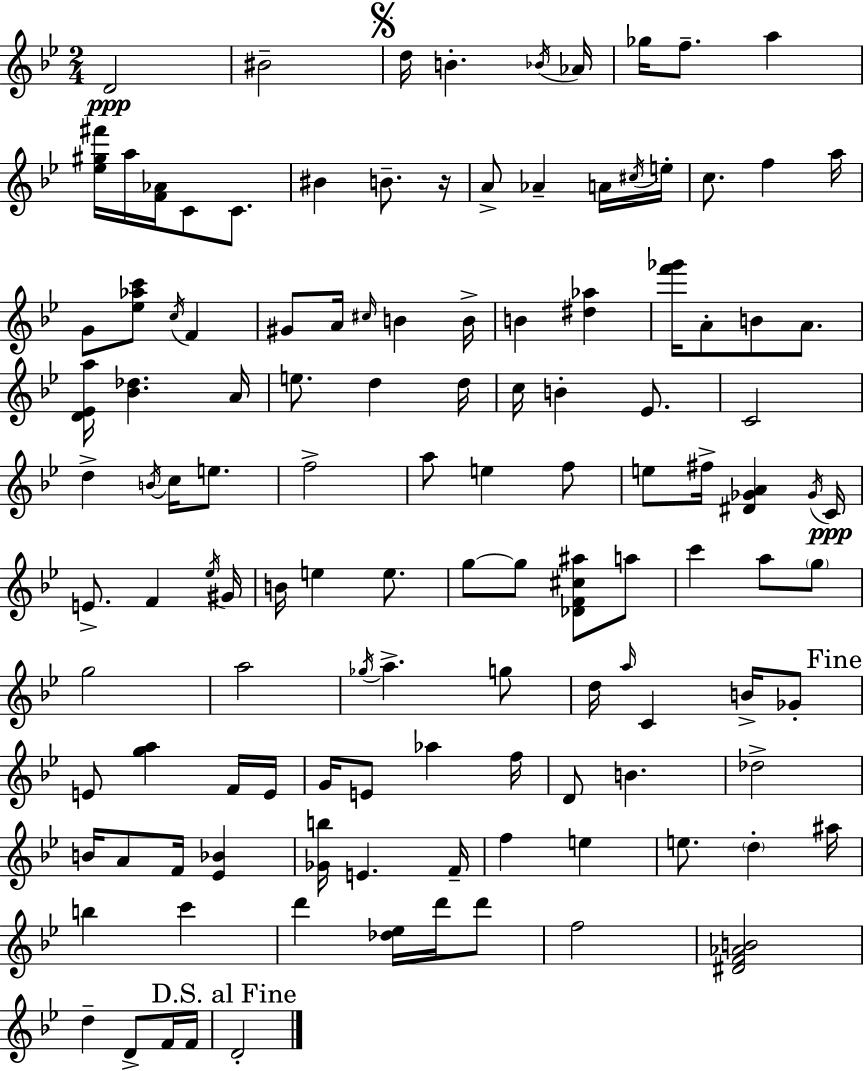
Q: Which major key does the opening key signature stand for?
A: Bb major